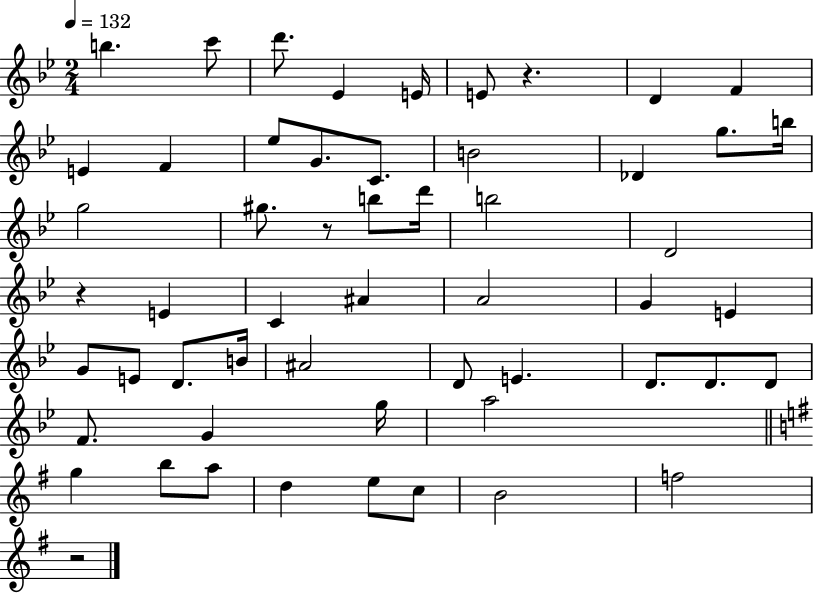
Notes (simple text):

B5/q. C6/e D6/e. Eb4/q E4/s E4/e R/q. D4/q F4/q E4/q F4/q Eb5/e G4/e. C4/e. B4/h Db4/q G5/e. B5/s G5/h G#5/e. R/e B5/e D6/s B5/h D4/h R/q E4/q C4/q A#4/q A4/h G4/q E4/q G4/e E4/e D4/e. B4/s A#4/h D4/e E4/q. D4/e. D4/e. D4/e F4/e. G4/q G5/s A5/h G5/q B5/e A5/e D5/q E5/e C5/e B4/h F5/h R/h